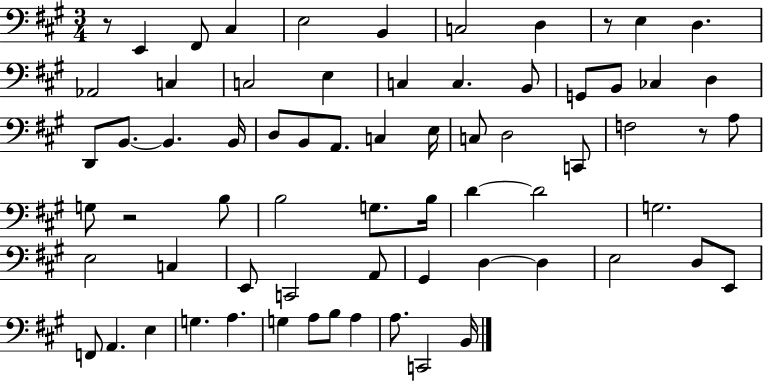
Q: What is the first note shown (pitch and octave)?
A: E2